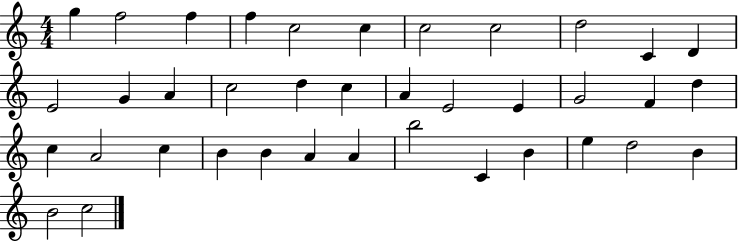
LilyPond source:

{
  \clef treble
  \numericTimeSignature
  \time 4/4
  \key c \major
  g''4 f''2 f''4 | f''4 c''2 c''4 | c''2 c''2 | d''2 c'4 d'4 | \break e'2 g'4 a'4 | c''2 d''4 c''4 | a'4 e'2 e'4 | g'2 f'4 d''4 | \break c''4 a'2 c''4 | b'4 b'4 a'4 a'4 | b''2 c'4 b'4 | e''4 d''2 b'4 | \break b'2 c''2 | \bar "|."
}